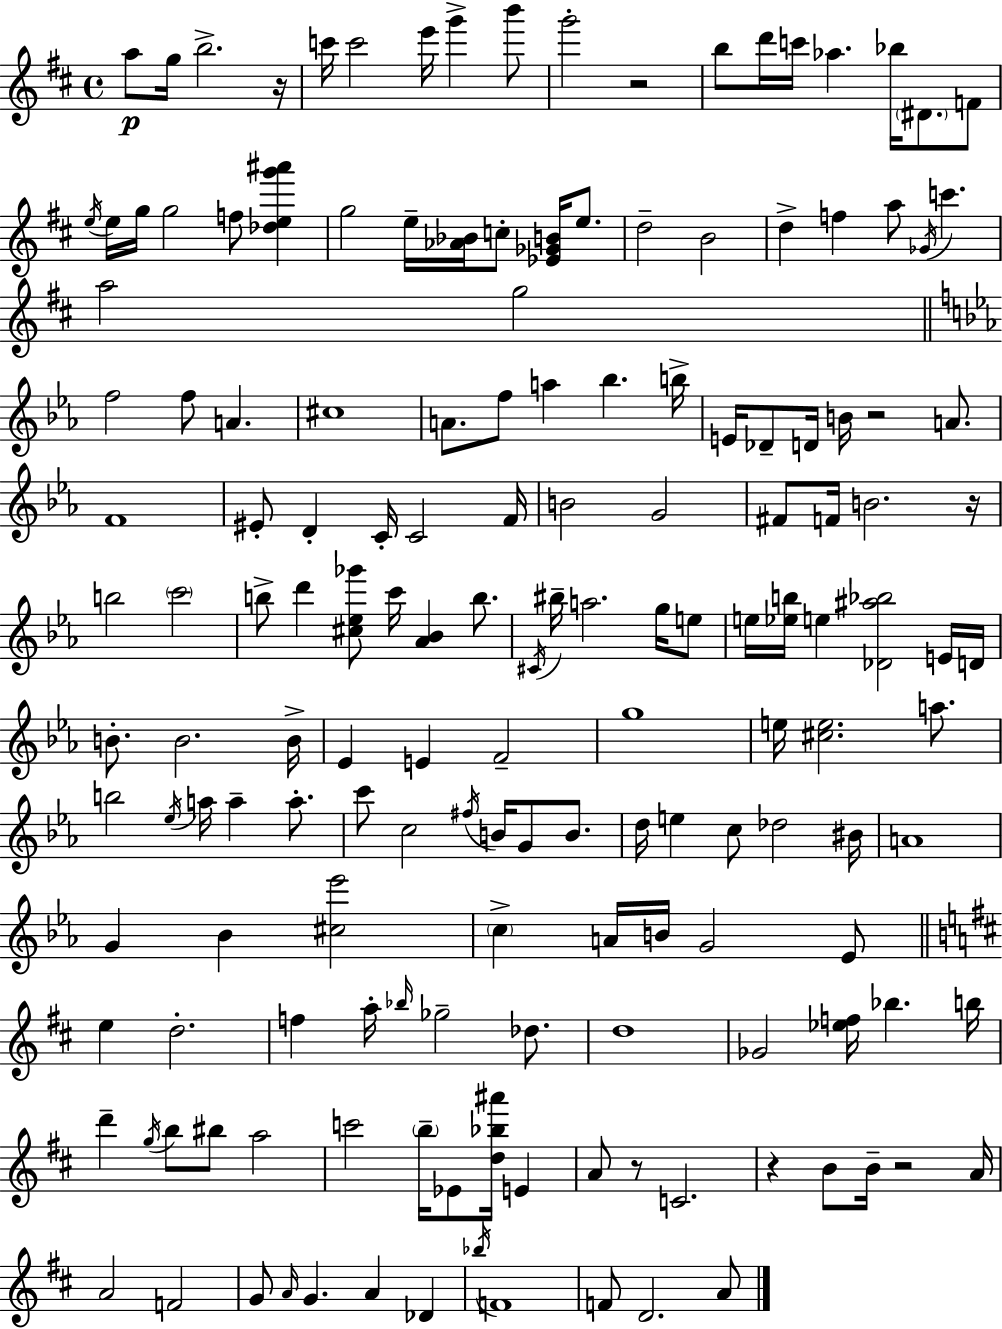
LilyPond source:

{
  \clef treble
  \time 4/4
  \defaultTimeSignature
  \key d \major
  a''8\p g''16 b''2.-> r16 | c'''16 c'''2 e'''16 g'''4-> b'''8 | g'''2-. r2 | b''8 d'''16 c'''16 aes''4. bes''16 \parenthesize dis'8. f'8 | \break \acciaccatura { e''16 } e''16 g''16 g''2 f''8 <des'' e'' g''' ais'''>4 | g''2 e''16-- <aes' bes'>16 c''8-. <ees' ges' b'>16 e''8. | d''2-- b'2 | d''4-> f''4 a''8 \acciaccatura { ges'16 } c'''4. | \break a''2 g''2 | \bar "||" \break \key ees \major f''2 f''8 a'4. | cis''1 | a'8. f''8 a''4 bes''4. b''16-> | e'16 des'8-- d'16 b'16 r2 a'8. | \break f'1 | eis'8-. d'4-. c'16-. c'2 f'16 | b'2 g'2 | fis'8 f'16 b'2. r16 | \break b''2 \parenthesize c'''2 | b''8-> d'''4 <cis'' ees'' ges'''>8 c'''16 <aes' bes'>4 b''8. | \acciaccatura { cis'16 } bis''16-- a''2. g''16 e''8 | e''16 <ees'' b''>16 e''4 <des' ais'' bes''>2 e'16 d'16 | \break b'8.-. b'2. b'16-> | ees'4 e'4 f'2-- | g''1 | e''16 <cis'' e''>2. a''8. | \break b''2 \acciaccatura { ees''16 } a''16 a''4-- a''8.-. | c'''8 c''2 \acciaccatura { fis''16 } b'16 g'8 b'8. | d''16 e''4 c''8 des''2 bis'16 | a'1 | \break g'4 bes'4 <cis'' ees'''>2 | \parenthesize c''4-> a'16 b'16 g'2 ees'8 | \bar "||" \break \key d \major e''4 d''2.-. | f''4 a''16-. \grace { bes''16 } ges''2-- des''8. | d''1 | ges'2 <ees'' f''>16 bes''4. b''16 | \break d'''4-- \acciaccatura { g''16 } b''8 bis''8 a''2 | c'''2 \parenthesize b''16-- ees'8 <d'' bes'' ais'''>16 e'4 | a'8 r8 c'2. | r4 b'8 b'16-- r2 a'16 | \break a'2 f'2 | g'8 \grace { a'16 } g'4. a'4 des'4 | \acciaccatura { bes''16 } f'1 | f'8 d'2. a'8 | \break \bar "|."
}